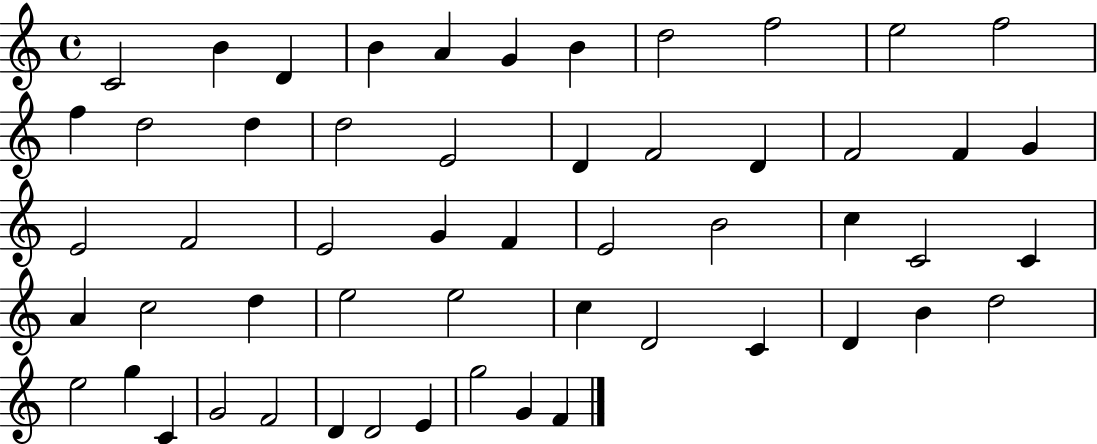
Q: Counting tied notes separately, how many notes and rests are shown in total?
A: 54